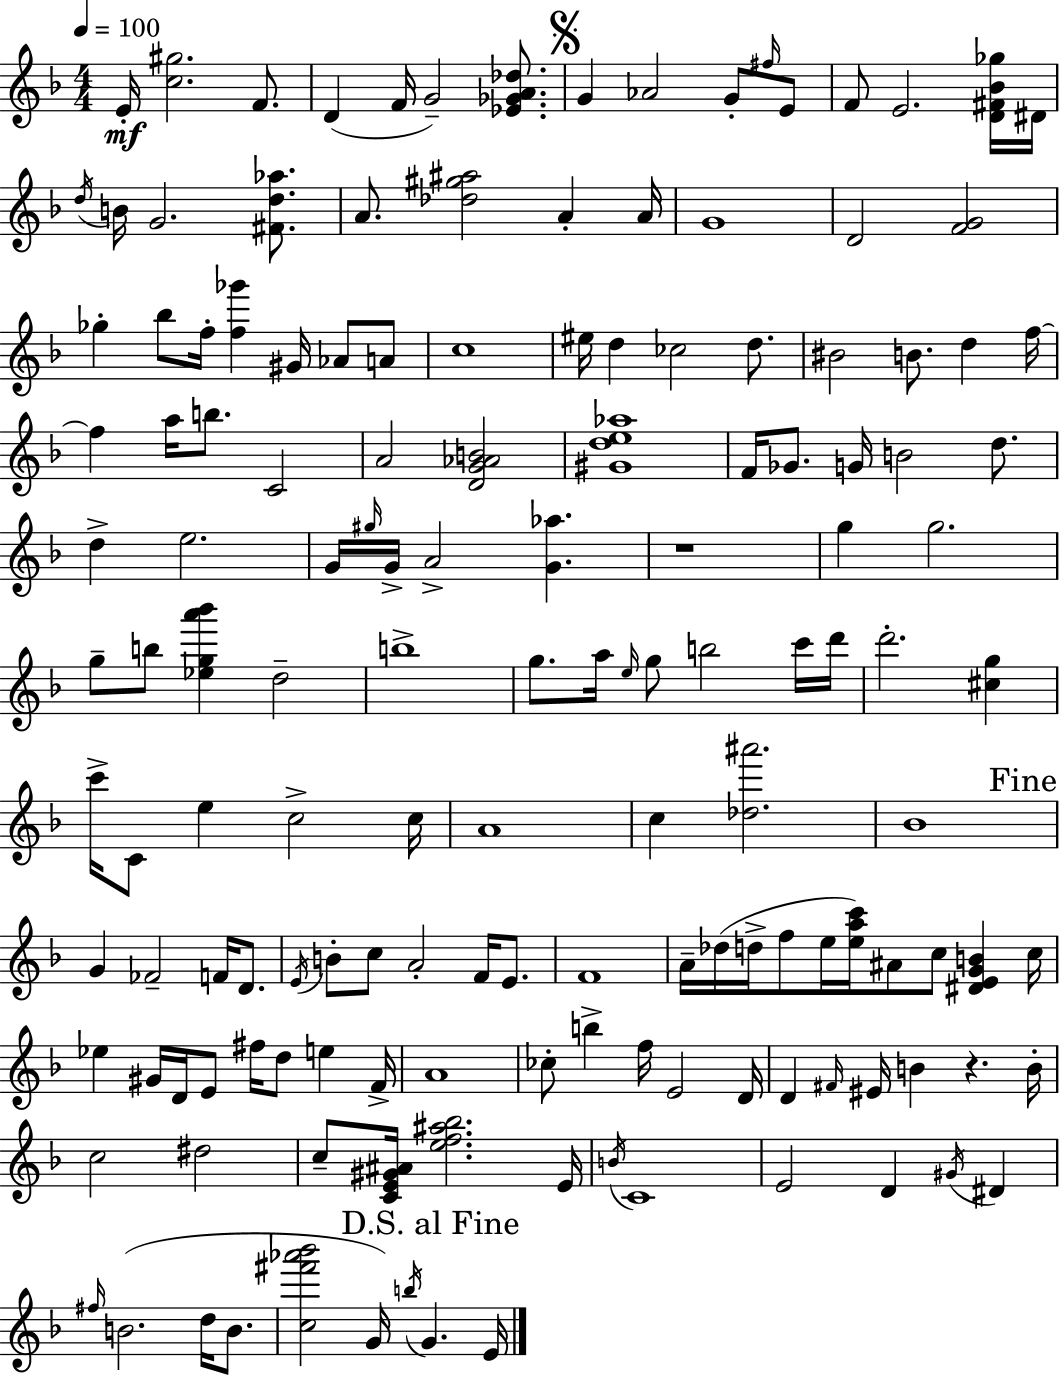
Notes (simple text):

E4/s [C5,G#5]/h. F4/e. D4/q F4/s G4/h [Eb4,Gb4,A4,Db5]/e. G4/q Ab4/h G4/e {F#5/s} E4/e F4/e E4/h. [D4,F#4,Bb4,Gb5]/s D#4/s {D5/s} B4/s G4/h. [F#4,D5,Ab5]/e. A4/e. [Db5,G#5,A#5]/h A4/q A4/s G4/w D4/h [F4,G4]/h Gb5/q Bb5/e F5/s [F5,Gb6]/q G#4/s Ab4/e A4/e C5/w E#5/s D5/q Cb5/h D5/e. B#4/h B4/e. D5/q F5/s F5/q A5/s B5/e. C4/h A4/h [D4,G4,Ab4,B4]/h [G#4,D5,E5,Ab5]/w F4/s Gb4/e. G4/s B4/h D5/e. D5/q E5/h. G4/s {G#5/s} G4/s A4/h [G4,Ab5]/q. R/w G5/q G5/h. G5/e B5/e [Eb5,G5,A6,Bb6]/q D5/h B5/w G5/e. A5/s {E5/s} G5/e B5/h C6/s D6/s D6/h. [C#5,G5]/q C6/s C4/e E5/q C5/h C5/s A4/w C5/q [Db5,A#6]/h. Bb4/w G4/q Fb4/h F4/s D4/e. {E4/s} B4/e C5/e A4/h F4/s E4/e. F4/w A4/s Db5/s D5/s F5/e E5/s [E5,A5,C6]/s A#4/e C5/e [D#4,E4,G4,B4]/q C5/s Eb5/q G#4/s D4/s E4/e F#5/s D5/e E5/q F4/s A4/w Cb5/e B5/q F5/s E4/h D4/s D4/q {F#4/s} E#4/s B4/q R/q. B4/s C5/h D#5/h C5/e [C4,E4,G#4,A#4]/s [E5,F5,A#5,Bb5]/h. E4/s {B4/s} C4/w E4/h D4/q {G#4/s} D#4/q {F#5/s} B4/h. D5/s B4/e. [C5,F#6,Ab6,Bb6]/h G4/s {B5/s} G4/q. E4/s